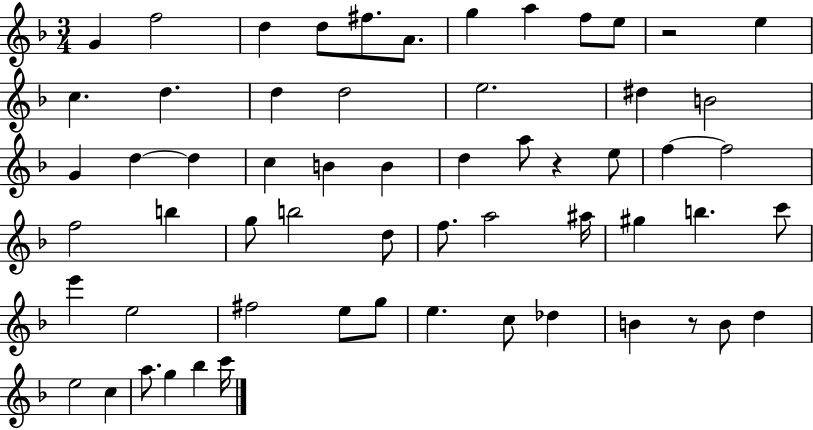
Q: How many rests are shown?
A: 3